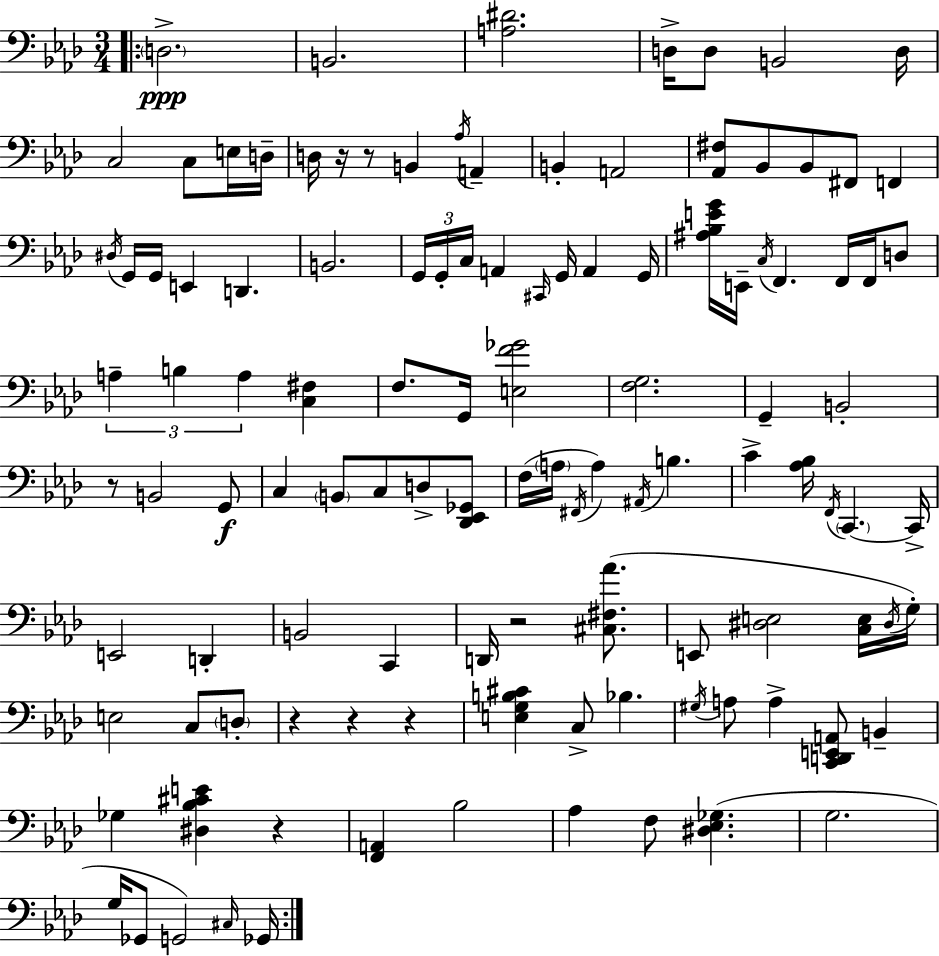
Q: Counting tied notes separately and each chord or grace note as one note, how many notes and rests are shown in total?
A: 114